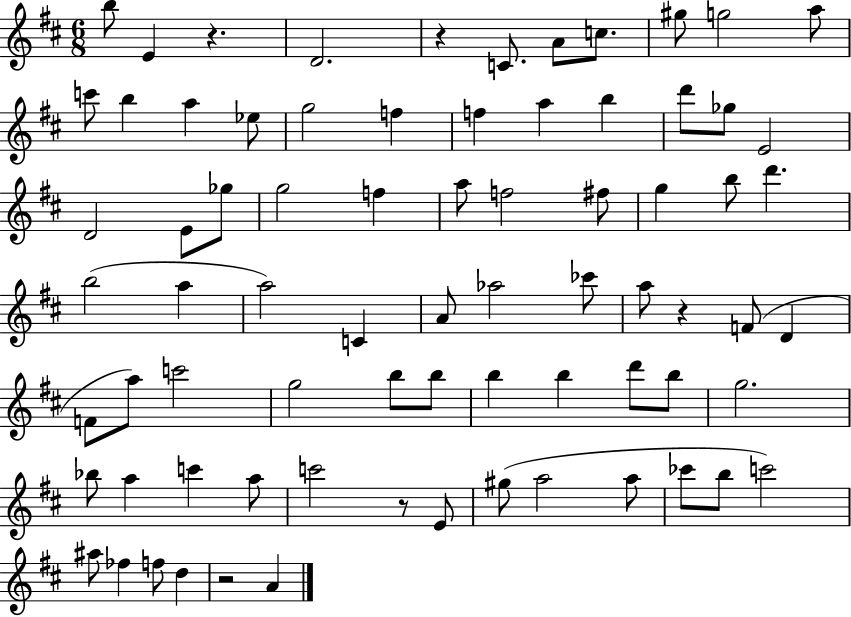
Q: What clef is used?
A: treble